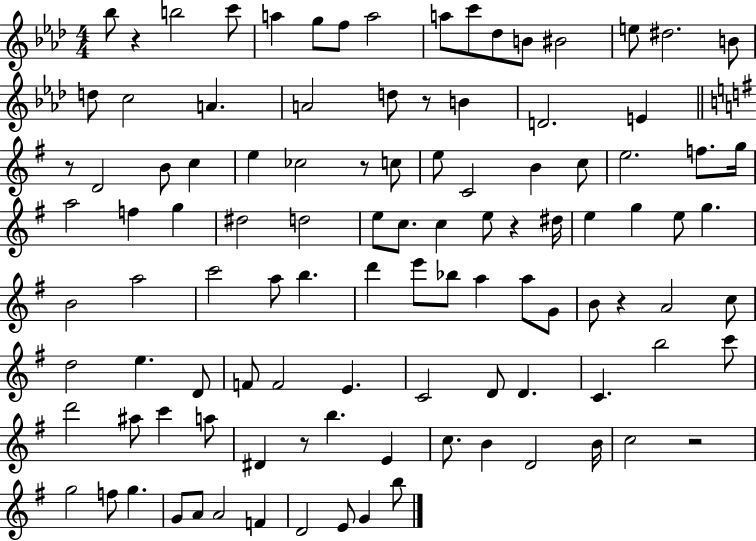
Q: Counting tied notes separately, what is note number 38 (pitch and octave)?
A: F5